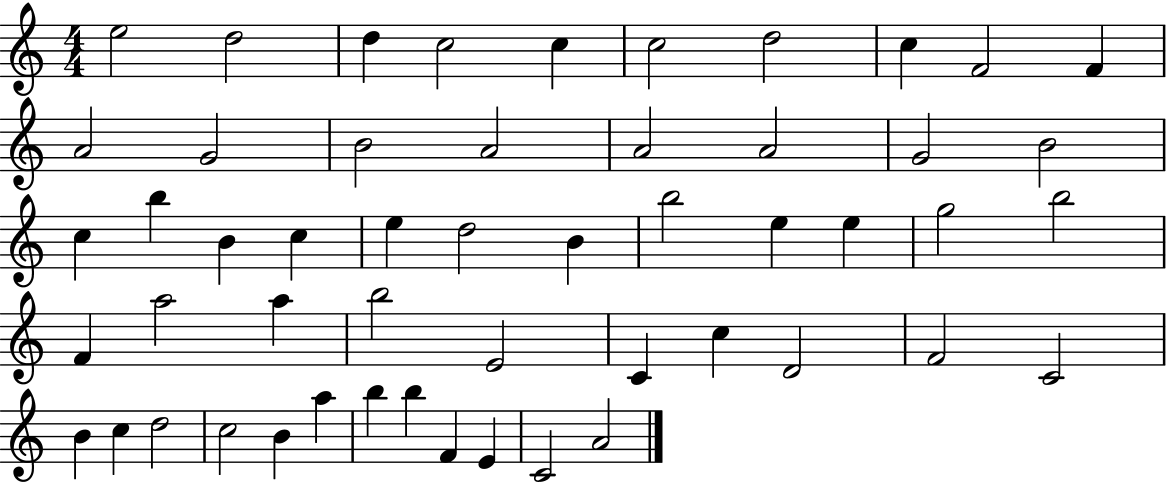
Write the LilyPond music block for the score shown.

{
  \clef treble
  \numericTimeSignature
  \time 4/4
  \key c \major
  e''2 d''2 | d''4 c''2 c''4 | c''2 d''2 | c''4 f'2 f'4 | \break a'2 g'2 | b'2 a'2 | a'2 a'2 | g'2 b'2 | \break c''4 b''4 b'4 c''4 | e''4 d''2 b'4 | b''2 e''4 e''4 | g''2 b''2 | \break f'4 a''2 a''4 | b''2 e'2 | c'4 c''4 d'2 | f'2 c'2 | \break b'4 c''4 d''2 | c''2 b'4 a''4 | b''4 b''4 f'4 e'4 | c'2 a'2 | \break \bar "|."
}